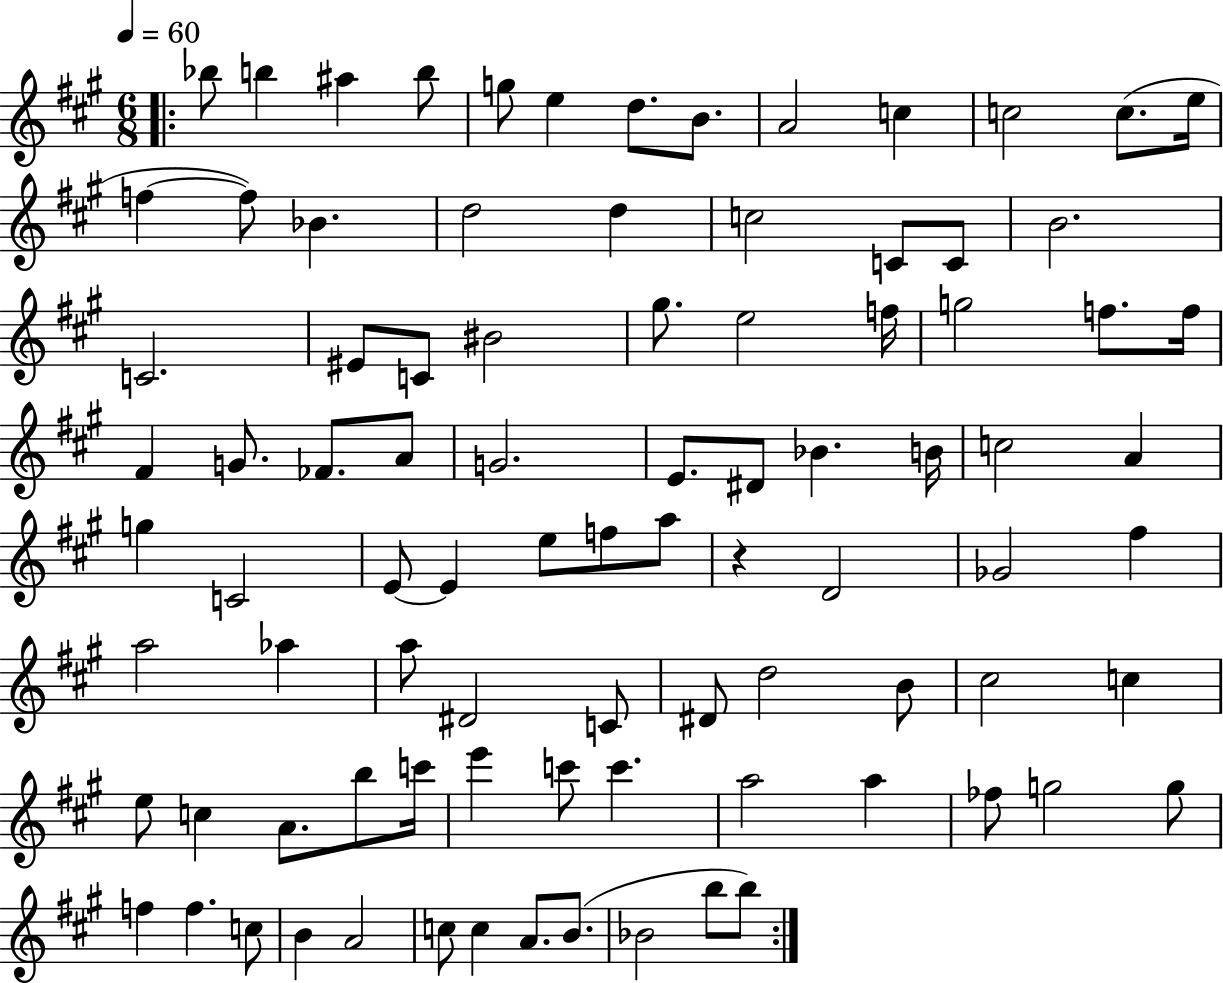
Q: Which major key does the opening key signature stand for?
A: A major